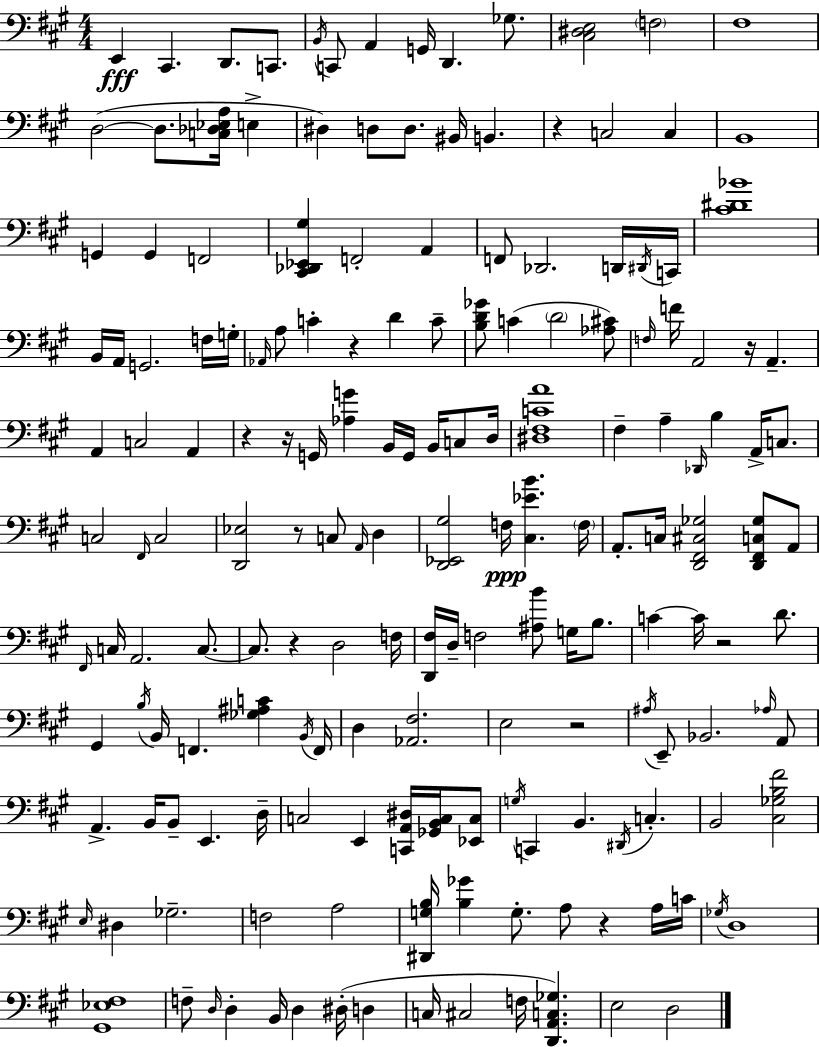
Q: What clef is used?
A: bass